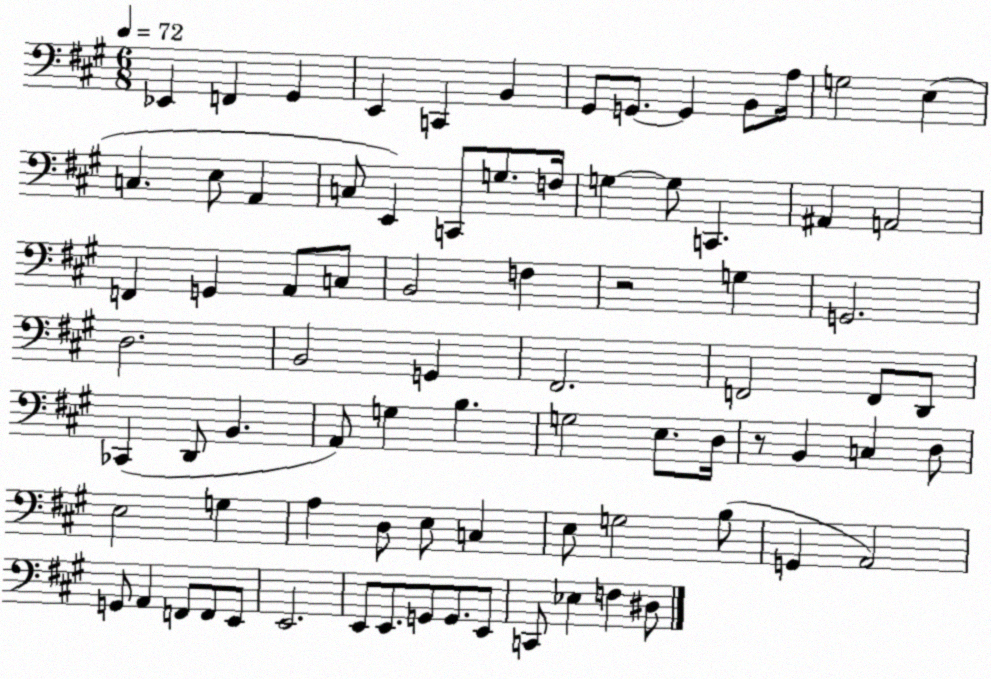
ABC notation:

X:1
T:
M:6/8
L:1/8
Q:1/4=72
K:A clef=bass
_E,,2 =F,,2 G,,2 | E,,2 =C,,2 B,,2 | G,, =G,,3/2- =G,,2 B,, A,/2 | =G,4 (E,2 |
=C,3 E, A,,2 | =C, E,,2) =C,, =G,3/2 =F,/2 | =G,2- =G, =C,,3 | ^A,,2 =A,,4 |
=F,,2 =G,,2 A,, =C, | B,,4 =F,2 | z4 =G,2 | =G,,6 |
D,6 | B,,4 =G,,2 | F,,6 | =F,,4 =F,, D,, |
(_C,,2 D,, B,,3 | A,,) =G,2 B,3 | =G,4 E,3/2 D,/2 | z B,,2 =C,2 D, |
E,4 =G,2 | A,2 D, E, =C,2 | E, =G,4 (B, | =G,,2 A,,4) |
=G,, A,,2 =F,, =F,, E,, | E,,6 | E,, E,,3/2 =G,, =G,,3/2 E,, | =C,, _E,2 =F,2 ^D, |]